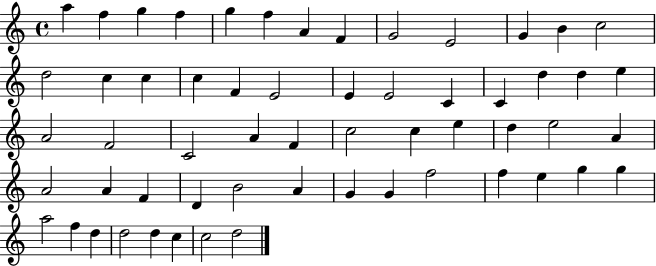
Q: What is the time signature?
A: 4/4